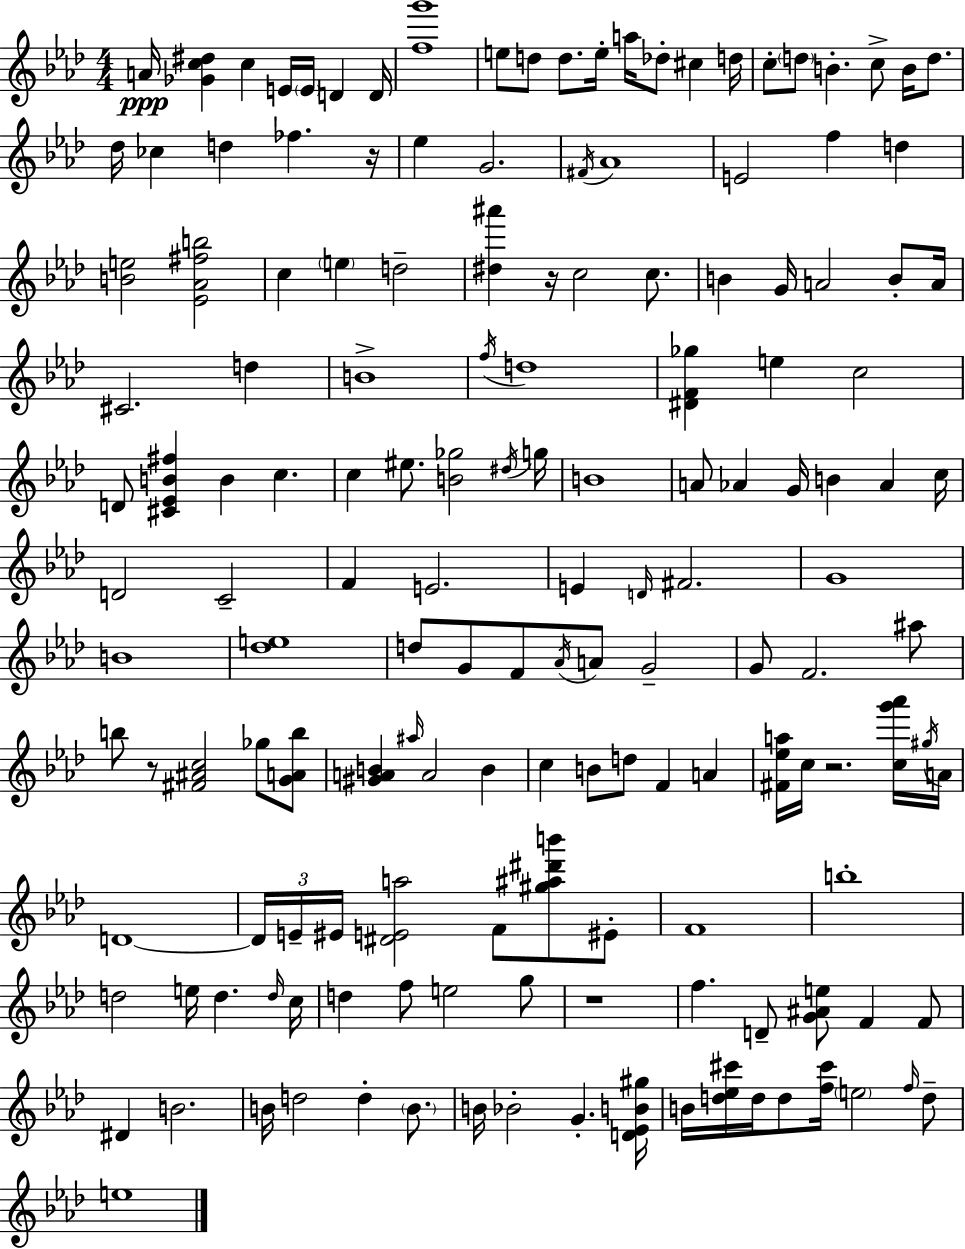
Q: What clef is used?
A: treble